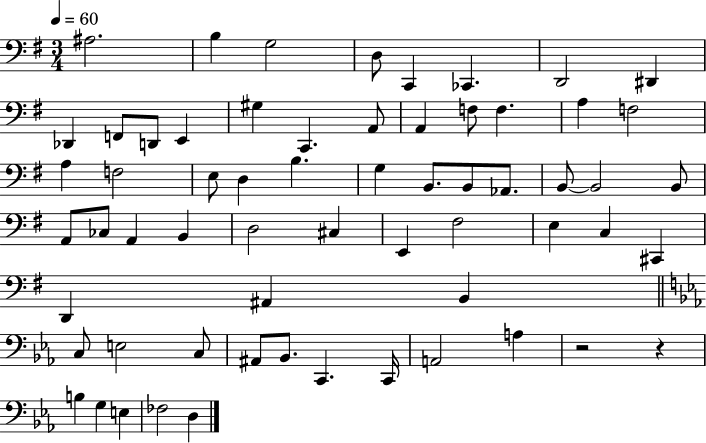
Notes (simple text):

A#3/h. B3/q G3/h D3/e C2/q Cb2/q. D2/h D#2/q Db2/q F2/e D2/e E2/q G#3/q C2/q. A2/e A2/q F3/e F3/q. A3/q F3/h A3/q F3/h E3/e D3/q B3/q. G3/q B2/e. B2/e Ab2/e. B2/e B2/h B2/e A2/e Cb3/e A2/q B2/q D3/h C#3/q E2/q F#3/h E3/q C3/q C#2/q D2/q A#2/q B2/q C3/e E3/h C3/e A#2/e Bb2/e. C2/q. C2/s A2/h A3/q R/h R/q B3/q G3/q E3/q Fb3/h D3/q